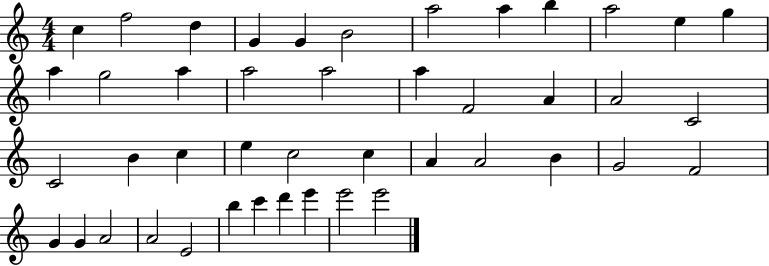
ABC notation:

X:1
T:
M:4/4
L:1/8
K:C
c2 f4 d2 | G2 G2 B4 | a4 a2 b2 | a4 e2 g2 |
a2 g4 a2 | a4 a4 | a2 F4 A2 | A4 C4 |
C4 B2 c2 | e2 c4 c2 | A2 A4 B2 | G4 F4 |
G2 G2 A4 | A4 E4 | b2 c'2 d'2 e'2 | e'4 e'4 |]